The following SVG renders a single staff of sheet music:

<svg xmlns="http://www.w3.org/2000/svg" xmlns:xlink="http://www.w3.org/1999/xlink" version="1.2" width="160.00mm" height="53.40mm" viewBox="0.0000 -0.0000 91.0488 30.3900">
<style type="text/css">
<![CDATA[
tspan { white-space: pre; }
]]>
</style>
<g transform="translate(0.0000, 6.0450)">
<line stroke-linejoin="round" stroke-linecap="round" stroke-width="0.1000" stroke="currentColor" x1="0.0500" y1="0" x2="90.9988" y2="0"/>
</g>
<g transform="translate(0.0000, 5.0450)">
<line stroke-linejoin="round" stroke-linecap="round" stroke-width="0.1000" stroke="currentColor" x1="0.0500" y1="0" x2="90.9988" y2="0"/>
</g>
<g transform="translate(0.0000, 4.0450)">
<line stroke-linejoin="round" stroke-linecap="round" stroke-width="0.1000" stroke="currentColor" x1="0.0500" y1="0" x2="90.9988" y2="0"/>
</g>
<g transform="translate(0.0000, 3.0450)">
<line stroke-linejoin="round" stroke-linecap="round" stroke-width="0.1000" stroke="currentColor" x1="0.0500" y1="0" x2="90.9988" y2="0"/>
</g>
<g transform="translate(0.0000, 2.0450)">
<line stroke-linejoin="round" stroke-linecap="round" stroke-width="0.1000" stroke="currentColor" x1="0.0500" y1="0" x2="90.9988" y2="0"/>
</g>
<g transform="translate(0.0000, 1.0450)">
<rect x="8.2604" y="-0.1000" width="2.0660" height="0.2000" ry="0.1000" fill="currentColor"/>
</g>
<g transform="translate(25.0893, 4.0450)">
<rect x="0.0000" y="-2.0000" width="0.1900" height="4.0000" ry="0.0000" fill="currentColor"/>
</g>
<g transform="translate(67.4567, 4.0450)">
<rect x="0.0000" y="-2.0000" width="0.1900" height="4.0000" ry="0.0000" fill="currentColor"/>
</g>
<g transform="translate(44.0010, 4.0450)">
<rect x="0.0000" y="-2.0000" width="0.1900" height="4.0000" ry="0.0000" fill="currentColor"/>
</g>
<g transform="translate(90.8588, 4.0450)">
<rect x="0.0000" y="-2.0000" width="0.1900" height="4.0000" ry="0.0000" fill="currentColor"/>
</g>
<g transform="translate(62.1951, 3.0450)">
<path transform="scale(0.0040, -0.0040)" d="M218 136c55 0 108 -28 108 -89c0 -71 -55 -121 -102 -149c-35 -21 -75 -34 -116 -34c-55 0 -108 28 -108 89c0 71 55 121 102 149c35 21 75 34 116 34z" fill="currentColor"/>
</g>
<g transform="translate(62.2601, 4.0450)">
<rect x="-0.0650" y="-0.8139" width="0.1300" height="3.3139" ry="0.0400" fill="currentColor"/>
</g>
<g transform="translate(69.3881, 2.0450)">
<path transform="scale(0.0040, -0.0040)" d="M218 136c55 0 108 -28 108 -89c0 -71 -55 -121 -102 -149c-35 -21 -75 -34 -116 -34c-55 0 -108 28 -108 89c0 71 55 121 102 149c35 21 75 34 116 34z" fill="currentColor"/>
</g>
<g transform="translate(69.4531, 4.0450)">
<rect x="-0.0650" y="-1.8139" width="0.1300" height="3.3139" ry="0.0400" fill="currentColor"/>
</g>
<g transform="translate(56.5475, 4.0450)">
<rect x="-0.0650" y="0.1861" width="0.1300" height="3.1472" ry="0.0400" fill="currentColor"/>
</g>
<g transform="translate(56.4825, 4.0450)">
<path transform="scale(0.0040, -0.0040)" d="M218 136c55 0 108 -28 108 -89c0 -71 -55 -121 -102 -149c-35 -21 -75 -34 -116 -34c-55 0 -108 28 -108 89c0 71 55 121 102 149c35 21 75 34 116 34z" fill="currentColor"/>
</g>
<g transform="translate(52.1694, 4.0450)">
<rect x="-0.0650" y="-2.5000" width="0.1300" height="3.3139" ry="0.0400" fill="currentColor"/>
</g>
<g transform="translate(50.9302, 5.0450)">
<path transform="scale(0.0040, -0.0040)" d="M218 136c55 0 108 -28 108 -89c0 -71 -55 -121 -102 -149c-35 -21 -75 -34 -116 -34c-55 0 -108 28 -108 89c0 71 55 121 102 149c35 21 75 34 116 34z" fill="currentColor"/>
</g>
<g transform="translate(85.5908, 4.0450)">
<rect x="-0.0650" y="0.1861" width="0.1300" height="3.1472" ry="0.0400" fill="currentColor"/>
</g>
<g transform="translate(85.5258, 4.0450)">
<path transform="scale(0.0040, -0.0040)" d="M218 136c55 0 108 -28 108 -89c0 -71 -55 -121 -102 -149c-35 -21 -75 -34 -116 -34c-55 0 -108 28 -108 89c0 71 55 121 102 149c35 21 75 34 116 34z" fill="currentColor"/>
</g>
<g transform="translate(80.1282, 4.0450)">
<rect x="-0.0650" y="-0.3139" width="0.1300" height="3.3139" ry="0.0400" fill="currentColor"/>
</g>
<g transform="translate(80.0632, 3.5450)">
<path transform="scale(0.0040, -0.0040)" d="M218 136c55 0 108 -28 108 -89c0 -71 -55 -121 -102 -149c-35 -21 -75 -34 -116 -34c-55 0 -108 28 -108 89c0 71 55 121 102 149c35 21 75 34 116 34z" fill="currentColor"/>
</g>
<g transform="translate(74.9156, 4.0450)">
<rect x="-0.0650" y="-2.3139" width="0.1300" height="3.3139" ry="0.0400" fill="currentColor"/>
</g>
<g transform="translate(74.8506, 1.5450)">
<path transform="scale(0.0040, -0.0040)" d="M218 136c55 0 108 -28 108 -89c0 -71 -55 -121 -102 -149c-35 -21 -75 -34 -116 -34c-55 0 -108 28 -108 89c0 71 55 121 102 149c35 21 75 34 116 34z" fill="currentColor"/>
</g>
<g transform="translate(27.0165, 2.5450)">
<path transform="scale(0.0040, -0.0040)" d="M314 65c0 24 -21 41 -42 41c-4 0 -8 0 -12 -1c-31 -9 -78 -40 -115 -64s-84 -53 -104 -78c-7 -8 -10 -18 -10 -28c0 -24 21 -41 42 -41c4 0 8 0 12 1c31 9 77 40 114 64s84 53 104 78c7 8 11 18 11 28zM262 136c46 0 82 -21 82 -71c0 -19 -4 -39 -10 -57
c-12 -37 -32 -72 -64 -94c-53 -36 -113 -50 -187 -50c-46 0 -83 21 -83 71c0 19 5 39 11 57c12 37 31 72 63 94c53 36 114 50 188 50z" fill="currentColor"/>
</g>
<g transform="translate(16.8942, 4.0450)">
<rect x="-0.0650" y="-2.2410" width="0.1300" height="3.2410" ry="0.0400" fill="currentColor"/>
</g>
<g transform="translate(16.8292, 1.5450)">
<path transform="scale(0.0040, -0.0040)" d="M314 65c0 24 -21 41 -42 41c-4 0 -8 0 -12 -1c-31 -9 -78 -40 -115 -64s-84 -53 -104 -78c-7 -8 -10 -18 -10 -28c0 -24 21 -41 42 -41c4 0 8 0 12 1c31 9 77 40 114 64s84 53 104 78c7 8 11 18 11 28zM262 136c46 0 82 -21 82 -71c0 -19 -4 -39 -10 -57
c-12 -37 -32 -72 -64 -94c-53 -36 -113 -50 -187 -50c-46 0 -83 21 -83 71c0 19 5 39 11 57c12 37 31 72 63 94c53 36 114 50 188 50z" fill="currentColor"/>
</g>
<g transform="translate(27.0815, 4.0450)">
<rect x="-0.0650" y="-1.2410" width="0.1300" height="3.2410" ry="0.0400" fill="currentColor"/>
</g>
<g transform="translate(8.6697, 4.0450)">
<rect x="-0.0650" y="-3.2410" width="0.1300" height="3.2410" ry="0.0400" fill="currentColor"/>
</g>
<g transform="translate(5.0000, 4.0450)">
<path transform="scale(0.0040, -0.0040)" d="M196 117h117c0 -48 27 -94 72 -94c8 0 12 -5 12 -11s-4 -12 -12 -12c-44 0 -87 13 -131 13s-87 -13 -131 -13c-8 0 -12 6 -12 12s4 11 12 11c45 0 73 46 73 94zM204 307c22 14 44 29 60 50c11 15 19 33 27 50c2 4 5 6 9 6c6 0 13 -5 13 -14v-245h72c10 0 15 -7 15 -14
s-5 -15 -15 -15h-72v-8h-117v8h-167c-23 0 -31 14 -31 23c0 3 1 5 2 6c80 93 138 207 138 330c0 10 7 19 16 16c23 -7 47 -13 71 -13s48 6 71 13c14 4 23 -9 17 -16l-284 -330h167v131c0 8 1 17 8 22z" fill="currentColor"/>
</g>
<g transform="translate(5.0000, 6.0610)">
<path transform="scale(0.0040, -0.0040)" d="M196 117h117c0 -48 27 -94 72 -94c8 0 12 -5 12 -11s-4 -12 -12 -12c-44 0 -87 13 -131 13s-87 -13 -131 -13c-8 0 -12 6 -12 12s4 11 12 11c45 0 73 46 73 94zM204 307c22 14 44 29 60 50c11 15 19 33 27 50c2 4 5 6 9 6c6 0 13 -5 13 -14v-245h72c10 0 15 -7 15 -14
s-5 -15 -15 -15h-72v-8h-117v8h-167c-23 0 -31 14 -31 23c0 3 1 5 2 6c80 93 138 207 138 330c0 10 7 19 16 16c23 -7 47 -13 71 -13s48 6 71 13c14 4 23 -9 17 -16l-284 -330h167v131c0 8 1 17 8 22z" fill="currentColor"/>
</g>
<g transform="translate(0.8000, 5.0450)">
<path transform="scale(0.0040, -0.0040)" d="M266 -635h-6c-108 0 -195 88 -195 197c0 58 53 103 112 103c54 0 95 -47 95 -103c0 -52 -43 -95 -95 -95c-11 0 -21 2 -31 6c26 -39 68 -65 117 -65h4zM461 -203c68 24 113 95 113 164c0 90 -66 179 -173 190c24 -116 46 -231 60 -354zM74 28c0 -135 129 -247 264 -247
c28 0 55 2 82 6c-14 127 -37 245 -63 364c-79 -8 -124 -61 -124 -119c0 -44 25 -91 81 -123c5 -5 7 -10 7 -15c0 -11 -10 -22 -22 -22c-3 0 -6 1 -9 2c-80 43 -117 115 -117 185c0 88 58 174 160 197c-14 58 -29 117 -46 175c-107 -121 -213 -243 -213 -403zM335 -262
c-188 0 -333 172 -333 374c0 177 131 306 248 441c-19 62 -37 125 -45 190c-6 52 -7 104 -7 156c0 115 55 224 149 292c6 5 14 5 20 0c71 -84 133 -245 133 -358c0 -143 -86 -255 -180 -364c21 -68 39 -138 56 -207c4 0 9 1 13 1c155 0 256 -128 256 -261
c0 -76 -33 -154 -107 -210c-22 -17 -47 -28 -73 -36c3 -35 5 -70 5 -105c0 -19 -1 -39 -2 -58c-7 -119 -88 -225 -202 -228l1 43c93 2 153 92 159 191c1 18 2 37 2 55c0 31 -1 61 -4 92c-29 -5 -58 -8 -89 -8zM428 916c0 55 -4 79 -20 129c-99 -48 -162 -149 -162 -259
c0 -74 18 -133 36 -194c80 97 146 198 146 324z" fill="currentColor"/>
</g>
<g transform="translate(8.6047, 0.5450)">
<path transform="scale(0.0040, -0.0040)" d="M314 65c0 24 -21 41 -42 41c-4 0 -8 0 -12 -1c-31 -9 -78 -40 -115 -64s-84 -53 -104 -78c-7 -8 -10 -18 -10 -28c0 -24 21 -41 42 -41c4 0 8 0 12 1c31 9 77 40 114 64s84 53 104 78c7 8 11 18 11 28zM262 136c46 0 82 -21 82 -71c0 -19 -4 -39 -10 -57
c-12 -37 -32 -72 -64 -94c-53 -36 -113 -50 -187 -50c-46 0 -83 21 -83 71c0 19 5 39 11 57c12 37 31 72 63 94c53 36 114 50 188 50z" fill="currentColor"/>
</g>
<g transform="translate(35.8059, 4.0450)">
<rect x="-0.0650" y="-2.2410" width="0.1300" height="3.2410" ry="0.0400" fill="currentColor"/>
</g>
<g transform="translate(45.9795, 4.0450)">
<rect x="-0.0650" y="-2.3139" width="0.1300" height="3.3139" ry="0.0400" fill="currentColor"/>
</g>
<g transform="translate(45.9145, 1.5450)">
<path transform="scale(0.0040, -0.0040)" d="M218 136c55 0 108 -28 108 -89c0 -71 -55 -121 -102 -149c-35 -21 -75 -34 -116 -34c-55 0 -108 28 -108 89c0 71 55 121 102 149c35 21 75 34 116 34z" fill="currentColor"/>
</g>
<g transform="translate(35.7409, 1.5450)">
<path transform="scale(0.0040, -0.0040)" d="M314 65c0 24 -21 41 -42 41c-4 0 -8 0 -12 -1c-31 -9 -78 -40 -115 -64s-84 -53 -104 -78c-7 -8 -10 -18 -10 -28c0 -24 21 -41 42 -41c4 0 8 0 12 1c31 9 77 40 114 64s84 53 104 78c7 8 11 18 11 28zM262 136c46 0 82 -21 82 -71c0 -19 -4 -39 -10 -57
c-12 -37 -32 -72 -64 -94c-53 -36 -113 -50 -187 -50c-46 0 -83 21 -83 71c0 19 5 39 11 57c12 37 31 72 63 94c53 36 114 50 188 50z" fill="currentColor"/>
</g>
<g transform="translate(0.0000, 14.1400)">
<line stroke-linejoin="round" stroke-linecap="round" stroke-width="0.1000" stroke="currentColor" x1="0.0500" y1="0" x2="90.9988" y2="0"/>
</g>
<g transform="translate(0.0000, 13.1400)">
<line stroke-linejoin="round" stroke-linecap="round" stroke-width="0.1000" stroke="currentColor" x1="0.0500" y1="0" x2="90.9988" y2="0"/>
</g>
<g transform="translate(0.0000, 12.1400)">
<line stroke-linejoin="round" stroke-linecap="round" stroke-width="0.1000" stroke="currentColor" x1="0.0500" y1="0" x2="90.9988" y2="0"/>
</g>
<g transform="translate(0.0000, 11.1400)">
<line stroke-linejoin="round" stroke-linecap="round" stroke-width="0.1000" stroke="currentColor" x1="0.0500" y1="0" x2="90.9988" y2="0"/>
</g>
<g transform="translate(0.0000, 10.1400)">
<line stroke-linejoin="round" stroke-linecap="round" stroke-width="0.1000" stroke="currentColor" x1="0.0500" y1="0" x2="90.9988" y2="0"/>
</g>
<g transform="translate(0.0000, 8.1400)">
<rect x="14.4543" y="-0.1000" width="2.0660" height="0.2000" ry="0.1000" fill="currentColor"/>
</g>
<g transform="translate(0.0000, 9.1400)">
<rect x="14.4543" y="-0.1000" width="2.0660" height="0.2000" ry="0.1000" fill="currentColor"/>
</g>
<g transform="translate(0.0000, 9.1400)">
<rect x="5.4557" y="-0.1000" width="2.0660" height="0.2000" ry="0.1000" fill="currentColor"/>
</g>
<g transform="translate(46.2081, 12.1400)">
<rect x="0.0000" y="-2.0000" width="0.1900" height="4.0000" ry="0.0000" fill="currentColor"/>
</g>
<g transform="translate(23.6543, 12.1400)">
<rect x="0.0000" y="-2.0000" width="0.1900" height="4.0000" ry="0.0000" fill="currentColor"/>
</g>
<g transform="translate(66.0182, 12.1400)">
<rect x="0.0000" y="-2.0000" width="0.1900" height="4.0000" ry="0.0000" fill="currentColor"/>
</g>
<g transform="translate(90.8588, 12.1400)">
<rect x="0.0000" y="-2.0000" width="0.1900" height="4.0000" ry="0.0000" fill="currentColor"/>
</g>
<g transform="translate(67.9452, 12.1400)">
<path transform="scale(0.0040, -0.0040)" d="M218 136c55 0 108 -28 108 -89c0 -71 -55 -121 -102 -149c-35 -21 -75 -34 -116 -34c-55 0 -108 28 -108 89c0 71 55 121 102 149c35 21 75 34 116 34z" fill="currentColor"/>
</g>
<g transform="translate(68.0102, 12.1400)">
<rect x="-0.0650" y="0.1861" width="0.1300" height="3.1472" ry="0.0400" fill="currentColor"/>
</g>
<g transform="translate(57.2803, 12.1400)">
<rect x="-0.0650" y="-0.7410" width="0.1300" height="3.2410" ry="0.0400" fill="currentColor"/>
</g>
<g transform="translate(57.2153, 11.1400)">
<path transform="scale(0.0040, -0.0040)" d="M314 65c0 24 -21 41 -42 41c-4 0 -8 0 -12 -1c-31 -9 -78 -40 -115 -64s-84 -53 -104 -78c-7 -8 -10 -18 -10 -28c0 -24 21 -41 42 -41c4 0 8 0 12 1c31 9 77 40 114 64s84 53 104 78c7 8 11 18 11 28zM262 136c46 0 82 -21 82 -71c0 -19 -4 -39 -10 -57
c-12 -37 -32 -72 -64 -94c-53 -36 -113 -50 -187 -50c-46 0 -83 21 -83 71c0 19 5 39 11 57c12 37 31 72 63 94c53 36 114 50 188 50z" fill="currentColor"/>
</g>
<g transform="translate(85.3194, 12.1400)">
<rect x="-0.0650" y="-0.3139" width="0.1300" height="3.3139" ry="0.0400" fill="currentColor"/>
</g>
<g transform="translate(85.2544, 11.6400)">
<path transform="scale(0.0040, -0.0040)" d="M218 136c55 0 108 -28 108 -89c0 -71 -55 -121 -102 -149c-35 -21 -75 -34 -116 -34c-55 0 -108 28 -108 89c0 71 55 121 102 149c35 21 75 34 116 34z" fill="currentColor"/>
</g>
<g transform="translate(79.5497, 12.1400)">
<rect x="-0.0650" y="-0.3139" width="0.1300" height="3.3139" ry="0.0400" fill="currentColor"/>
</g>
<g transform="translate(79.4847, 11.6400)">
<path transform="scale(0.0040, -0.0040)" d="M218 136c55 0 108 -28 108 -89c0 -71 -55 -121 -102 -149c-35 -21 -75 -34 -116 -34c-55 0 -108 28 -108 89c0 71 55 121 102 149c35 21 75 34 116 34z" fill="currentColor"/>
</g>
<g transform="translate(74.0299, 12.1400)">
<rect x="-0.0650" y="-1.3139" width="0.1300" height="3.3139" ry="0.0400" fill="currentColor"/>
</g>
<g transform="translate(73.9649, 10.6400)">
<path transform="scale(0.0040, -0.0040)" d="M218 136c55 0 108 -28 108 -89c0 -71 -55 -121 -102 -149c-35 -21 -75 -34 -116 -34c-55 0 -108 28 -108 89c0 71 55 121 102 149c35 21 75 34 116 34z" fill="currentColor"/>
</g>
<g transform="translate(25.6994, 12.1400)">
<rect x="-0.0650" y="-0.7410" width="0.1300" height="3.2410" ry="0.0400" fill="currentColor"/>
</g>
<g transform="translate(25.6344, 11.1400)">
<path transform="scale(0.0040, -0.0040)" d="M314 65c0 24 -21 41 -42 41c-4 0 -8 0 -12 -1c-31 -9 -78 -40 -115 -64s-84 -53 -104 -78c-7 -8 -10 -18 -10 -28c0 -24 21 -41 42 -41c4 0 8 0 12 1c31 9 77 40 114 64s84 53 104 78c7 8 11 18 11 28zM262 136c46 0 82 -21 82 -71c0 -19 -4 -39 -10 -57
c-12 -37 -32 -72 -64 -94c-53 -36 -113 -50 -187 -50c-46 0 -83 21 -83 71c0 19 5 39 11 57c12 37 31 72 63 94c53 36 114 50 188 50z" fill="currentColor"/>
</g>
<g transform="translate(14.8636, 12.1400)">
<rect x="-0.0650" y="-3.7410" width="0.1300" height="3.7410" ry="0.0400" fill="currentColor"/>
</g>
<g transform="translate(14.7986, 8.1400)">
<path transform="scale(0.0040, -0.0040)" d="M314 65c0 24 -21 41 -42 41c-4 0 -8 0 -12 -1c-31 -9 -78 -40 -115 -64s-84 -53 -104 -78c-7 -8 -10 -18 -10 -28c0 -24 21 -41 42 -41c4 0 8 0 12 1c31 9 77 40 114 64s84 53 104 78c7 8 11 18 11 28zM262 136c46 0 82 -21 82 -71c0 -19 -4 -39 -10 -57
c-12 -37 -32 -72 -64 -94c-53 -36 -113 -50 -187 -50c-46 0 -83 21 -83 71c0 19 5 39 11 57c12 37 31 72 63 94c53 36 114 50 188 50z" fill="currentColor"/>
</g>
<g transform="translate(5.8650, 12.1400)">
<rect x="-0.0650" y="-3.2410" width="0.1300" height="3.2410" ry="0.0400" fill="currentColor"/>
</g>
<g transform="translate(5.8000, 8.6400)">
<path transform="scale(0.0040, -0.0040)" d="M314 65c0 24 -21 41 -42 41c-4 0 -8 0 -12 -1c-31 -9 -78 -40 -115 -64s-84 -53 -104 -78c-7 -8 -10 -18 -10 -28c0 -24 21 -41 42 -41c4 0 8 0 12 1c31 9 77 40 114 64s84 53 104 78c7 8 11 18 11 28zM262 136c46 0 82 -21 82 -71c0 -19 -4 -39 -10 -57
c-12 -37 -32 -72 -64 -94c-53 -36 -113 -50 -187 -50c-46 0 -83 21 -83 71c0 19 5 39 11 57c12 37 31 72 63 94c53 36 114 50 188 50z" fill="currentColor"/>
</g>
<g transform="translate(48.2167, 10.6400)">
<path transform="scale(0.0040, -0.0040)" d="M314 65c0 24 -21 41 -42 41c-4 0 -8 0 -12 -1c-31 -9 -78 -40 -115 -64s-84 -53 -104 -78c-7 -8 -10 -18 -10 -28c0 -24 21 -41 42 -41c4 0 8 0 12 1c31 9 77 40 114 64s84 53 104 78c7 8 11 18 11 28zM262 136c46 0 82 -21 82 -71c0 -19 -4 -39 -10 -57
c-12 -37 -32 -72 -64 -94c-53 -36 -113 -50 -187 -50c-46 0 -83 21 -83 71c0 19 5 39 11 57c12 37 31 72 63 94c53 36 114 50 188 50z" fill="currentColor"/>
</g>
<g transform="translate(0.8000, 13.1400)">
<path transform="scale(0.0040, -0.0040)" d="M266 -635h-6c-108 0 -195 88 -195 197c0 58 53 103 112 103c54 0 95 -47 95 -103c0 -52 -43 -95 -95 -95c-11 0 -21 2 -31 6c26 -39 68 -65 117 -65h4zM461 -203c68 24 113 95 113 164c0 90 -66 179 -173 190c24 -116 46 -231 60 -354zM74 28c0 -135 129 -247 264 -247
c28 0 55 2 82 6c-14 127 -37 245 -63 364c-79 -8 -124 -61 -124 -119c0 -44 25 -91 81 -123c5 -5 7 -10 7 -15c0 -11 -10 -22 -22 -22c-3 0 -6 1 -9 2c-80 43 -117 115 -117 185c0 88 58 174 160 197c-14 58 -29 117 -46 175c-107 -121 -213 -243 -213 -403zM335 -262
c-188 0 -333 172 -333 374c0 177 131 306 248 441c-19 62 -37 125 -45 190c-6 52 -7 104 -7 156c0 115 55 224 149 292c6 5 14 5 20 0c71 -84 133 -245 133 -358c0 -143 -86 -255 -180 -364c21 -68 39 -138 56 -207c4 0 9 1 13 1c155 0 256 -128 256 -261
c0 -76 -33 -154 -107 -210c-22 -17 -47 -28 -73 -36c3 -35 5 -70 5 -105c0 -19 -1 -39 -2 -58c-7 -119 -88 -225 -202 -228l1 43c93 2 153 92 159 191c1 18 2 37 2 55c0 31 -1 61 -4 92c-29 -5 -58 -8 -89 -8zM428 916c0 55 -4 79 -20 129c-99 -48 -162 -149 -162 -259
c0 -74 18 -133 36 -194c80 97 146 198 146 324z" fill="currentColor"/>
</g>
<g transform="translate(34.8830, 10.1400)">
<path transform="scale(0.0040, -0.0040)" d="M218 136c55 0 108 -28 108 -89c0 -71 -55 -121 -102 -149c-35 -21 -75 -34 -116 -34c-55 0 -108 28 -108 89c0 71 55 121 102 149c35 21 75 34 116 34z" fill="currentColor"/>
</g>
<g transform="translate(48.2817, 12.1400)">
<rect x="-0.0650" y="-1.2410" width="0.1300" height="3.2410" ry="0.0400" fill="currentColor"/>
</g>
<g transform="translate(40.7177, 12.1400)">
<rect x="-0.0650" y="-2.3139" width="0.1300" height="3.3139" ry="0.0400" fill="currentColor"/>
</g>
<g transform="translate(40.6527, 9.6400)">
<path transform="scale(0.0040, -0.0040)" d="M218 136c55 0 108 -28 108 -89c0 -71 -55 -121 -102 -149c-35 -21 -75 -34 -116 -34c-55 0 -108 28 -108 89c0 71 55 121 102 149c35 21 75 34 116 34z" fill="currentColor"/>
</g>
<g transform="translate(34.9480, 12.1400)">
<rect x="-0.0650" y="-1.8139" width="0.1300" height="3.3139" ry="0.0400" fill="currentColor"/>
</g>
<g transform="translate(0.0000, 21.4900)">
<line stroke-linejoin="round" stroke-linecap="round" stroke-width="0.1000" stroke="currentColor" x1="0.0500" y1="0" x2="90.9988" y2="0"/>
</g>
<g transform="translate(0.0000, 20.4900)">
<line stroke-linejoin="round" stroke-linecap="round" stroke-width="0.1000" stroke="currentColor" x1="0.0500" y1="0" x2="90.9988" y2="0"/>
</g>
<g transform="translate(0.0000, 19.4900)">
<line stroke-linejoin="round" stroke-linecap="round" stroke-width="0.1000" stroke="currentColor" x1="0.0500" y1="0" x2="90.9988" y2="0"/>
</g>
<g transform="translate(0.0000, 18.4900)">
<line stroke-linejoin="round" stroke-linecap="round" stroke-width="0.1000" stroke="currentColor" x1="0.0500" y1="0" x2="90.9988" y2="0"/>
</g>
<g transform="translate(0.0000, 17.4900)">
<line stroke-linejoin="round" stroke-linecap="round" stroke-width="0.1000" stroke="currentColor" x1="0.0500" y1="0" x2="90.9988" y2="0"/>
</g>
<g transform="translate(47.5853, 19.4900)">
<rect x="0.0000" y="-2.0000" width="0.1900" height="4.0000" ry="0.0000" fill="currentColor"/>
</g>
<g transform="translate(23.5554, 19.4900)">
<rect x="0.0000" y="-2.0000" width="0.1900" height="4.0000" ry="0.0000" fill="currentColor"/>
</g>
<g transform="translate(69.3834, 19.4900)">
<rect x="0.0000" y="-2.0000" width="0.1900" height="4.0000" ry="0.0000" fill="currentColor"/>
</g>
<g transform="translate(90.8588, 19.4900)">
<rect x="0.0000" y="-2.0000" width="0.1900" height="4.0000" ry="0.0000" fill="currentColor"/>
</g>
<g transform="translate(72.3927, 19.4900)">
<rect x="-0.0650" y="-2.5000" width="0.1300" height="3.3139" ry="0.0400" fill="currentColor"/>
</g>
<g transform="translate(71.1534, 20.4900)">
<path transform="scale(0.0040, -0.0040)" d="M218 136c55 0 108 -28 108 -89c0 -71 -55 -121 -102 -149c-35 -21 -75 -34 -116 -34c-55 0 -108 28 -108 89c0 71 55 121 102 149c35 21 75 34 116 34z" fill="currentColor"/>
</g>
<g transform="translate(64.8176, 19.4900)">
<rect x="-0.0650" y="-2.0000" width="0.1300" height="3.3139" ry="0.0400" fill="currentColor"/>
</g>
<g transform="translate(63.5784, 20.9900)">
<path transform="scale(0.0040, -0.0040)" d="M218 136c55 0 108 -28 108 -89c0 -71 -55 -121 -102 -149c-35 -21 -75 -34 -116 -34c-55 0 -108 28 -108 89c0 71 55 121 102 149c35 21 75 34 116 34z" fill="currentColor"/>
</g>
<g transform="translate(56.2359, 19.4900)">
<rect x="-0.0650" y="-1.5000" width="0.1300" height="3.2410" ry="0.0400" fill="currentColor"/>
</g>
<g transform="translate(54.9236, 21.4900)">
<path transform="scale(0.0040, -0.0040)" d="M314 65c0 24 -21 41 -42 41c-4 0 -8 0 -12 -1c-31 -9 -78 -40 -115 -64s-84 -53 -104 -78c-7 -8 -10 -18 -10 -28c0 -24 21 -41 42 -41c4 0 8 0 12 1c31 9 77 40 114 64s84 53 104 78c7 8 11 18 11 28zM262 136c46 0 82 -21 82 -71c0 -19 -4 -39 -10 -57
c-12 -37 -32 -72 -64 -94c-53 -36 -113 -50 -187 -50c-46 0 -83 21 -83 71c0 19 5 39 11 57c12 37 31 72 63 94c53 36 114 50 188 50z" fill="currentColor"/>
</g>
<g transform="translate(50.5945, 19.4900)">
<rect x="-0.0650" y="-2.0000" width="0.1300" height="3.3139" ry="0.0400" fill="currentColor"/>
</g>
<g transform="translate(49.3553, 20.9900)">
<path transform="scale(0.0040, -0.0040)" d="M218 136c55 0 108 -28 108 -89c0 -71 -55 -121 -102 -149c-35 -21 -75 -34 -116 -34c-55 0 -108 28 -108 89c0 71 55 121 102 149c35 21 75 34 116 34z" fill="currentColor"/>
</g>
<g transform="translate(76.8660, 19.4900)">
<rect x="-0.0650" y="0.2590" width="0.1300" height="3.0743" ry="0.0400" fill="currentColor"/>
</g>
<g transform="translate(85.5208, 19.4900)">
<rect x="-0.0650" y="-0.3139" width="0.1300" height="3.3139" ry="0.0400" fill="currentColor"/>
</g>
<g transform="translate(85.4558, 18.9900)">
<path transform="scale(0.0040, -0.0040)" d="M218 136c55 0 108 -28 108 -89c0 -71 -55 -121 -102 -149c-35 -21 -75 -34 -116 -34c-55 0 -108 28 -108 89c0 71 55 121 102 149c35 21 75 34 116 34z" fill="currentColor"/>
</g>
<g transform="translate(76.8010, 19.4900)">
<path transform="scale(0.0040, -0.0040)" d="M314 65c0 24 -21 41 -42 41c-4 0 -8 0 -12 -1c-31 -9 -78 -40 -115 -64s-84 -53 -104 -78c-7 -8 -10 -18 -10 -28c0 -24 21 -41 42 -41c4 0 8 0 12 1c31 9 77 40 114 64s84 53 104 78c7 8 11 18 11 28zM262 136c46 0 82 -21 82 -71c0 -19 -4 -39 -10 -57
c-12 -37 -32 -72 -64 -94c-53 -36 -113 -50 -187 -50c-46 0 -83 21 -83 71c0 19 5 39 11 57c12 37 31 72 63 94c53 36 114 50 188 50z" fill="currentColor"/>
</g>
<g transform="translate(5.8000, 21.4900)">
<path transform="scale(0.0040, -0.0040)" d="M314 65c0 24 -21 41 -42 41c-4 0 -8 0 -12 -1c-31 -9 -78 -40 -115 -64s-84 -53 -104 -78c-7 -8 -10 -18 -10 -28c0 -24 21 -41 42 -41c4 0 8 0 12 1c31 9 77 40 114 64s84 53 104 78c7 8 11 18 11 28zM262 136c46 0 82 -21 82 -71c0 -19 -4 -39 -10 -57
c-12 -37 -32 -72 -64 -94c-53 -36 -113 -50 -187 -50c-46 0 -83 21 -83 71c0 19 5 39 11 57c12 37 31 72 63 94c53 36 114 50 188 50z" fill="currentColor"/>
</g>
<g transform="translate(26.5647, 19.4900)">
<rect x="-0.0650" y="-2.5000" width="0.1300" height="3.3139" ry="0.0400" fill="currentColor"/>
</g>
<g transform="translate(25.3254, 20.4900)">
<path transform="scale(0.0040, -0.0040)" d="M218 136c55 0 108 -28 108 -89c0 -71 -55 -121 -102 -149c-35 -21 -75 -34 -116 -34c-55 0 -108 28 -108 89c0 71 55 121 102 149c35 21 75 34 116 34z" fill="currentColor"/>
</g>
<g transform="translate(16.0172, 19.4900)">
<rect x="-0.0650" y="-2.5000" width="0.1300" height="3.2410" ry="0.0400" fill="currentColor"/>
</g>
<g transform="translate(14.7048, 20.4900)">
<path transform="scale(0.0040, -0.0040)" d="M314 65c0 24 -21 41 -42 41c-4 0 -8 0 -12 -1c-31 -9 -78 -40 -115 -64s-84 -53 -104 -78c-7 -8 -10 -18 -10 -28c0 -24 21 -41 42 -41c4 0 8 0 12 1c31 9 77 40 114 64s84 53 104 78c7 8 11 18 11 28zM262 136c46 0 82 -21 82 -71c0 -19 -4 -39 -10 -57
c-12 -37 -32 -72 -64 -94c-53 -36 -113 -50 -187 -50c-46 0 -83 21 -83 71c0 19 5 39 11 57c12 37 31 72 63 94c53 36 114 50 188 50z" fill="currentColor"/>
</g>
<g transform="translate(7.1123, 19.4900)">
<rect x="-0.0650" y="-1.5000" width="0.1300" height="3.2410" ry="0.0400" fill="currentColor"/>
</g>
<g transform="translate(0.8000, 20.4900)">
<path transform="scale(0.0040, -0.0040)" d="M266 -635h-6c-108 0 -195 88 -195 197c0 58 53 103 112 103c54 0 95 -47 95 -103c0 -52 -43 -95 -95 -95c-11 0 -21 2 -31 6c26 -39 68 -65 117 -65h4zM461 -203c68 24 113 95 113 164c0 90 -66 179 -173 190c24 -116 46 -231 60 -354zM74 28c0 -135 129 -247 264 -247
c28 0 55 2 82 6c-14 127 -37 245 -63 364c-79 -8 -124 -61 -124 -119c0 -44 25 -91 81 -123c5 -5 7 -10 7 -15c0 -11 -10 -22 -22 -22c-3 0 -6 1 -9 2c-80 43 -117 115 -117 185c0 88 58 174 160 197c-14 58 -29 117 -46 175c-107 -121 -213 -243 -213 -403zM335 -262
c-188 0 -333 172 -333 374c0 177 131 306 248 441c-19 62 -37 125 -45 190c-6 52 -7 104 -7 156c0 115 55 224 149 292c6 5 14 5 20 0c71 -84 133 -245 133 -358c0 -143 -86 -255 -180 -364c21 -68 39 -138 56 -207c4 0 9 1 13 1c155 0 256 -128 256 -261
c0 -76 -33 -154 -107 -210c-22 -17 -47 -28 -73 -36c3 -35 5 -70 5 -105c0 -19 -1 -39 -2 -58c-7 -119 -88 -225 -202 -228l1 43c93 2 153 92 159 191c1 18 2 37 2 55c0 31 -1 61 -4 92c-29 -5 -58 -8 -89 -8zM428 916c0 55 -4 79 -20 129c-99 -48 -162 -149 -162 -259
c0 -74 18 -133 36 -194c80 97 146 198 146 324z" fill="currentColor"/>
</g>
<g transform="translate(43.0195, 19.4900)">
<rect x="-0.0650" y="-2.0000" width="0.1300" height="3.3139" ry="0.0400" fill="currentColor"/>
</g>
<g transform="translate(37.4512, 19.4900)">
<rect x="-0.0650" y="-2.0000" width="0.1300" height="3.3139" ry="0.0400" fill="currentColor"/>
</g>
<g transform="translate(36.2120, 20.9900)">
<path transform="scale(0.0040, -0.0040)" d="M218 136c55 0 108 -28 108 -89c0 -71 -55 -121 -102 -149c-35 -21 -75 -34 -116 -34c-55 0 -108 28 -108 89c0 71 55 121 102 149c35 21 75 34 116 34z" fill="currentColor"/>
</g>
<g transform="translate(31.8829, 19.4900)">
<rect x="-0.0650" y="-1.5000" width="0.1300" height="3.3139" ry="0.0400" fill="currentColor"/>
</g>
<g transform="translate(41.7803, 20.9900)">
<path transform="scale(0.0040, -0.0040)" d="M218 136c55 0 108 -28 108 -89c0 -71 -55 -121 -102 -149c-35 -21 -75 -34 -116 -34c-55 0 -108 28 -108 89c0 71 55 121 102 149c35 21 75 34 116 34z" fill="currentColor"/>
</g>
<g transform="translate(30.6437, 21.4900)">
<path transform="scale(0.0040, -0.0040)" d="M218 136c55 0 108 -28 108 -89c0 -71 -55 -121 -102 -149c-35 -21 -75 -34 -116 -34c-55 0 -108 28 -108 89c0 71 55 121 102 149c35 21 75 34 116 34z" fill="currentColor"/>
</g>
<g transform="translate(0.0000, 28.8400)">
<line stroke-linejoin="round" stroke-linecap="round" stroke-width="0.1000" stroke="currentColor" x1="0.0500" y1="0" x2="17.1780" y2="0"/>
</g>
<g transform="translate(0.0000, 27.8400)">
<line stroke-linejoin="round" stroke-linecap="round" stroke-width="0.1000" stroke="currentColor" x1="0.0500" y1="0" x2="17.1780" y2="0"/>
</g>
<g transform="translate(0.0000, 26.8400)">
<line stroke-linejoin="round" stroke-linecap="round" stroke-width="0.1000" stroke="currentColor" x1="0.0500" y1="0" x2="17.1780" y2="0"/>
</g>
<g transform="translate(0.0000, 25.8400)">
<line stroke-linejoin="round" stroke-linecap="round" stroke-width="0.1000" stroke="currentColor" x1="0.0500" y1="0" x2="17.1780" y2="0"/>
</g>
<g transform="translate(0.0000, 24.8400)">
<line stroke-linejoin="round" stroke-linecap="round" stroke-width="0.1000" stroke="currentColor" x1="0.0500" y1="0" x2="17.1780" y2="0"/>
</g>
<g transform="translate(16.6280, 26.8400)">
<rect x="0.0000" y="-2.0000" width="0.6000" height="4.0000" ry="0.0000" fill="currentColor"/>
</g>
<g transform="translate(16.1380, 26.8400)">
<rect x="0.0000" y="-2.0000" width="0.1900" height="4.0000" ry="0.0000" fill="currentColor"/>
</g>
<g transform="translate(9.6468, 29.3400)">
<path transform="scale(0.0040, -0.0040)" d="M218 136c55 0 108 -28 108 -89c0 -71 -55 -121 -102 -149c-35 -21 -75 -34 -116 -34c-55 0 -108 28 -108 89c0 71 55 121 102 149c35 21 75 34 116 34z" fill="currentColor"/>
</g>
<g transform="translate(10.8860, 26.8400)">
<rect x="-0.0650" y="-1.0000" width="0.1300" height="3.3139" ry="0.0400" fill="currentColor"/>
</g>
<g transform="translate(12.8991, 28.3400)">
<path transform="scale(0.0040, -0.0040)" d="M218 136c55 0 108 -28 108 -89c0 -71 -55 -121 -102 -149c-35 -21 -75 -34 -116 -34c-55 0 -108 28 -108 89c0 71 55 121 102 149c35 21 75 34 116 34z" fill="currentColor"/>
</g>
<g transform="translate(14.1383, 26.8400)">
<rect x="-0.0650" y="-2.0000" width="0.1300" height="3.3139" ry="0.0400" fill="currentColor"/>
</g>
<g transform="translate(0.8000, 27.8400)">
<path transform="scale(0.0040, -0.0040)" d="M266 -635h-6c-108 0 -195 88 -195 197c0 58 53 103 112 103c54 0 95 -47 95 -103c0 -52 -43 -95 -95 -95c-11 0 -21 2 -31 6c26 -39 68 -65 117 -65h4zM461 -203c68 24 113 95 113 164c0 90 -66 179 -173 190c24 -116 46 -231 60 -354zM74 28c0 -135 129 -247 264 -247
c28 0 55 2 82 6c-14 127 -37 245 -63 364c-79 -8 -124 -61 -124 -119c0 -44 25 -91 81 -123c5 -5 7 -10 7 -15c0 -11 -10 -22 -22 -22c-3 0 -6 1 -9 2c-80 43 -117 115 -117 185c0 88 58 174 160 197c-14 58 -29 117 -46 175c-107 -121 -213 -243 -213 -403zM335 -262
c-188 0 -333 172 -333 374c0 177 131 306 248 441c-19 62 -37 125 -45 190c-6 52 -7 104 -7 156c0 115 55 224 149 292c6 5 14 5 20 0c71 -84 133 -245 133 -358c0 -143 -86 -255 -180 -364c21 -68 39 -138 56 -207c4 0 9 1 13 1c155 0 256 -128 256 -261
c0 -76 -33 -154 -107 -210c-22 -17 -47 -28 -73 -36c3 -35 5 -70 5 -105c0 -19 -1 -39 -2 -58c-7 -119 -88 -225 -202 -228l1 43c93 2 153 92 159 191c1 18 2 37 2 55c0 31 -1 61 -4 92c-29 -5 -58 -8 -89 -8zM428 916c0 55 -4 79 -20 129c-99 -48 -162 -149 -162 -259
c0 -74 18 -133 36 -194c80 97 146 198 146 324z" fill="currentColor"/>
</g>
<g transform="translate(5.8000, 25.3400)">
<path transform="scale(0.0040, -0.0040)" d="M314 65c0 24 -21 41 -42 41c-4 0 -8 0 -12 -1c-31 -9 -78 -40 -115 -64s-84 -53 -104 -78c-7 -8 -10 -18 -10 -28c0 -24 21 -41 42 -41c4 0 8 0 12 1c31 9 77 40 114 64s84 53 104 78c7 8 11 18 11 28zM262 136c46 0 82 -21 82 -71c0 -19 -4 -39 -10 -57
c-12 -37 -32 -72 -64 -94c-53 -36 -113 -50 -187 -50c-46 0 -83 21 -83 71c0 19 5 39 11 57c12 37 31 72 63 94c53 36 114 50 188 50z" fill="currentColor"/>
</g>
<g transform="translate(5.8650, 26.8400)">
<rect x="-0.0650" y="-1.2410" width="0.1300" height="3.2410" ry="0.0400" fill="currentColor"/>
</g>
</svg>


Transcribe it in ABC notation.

X:1
T:
M:4/4
L:1/8
K:C
b4 g4 | e4 g4 | g2 G2 B2 d2 | f2 g2 c2 B2 |
b4 c'4 | d4 f2 g2 | e4 d4 | B2 e2 c2 c2 |
E4 G4 | G2 E2 F2 F2 | F2 E4 F2 | G2 B4 c2 |
e4 D2 F2 |]